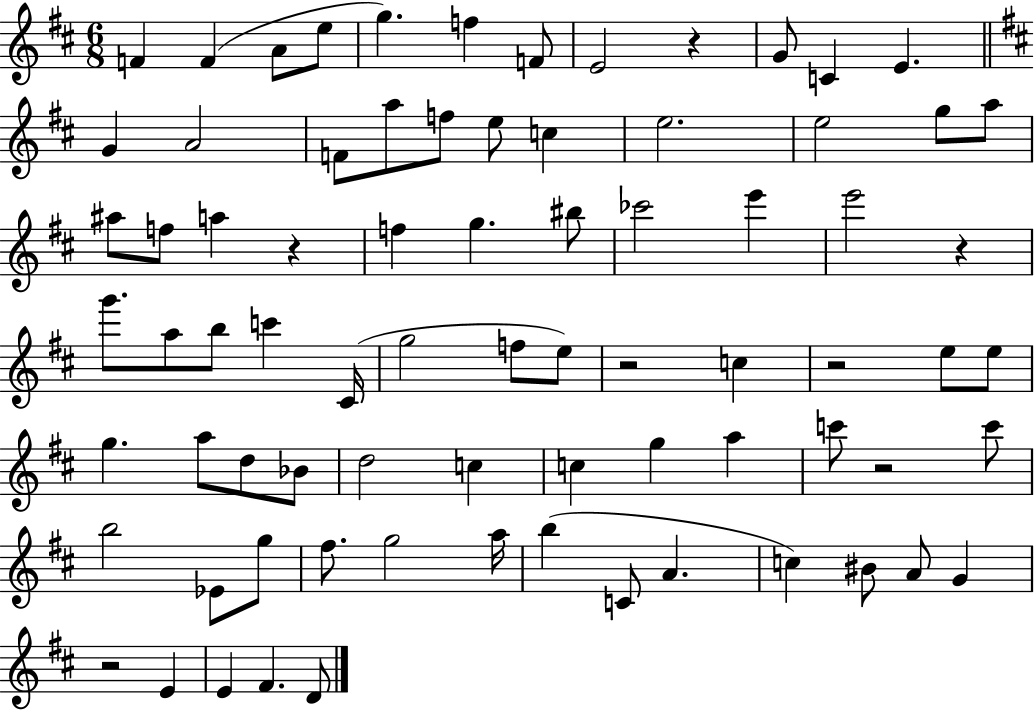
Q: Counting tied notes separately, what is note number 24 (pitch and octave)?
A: F5